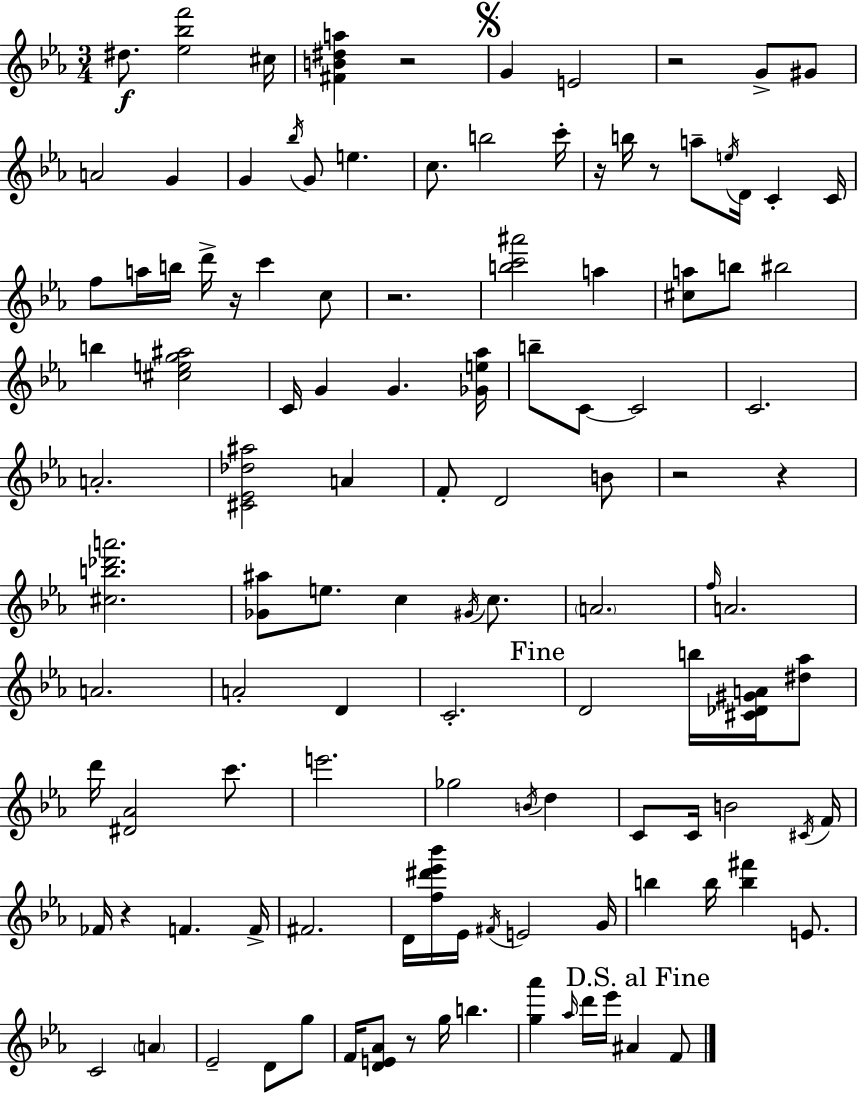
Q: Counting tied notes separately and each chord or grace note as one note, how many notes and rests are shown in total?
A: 118